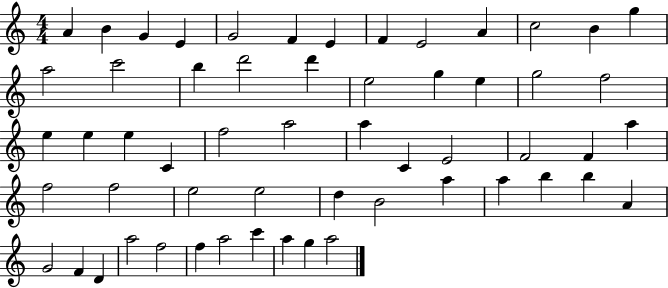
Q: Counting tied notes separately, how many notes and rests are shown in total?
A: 57